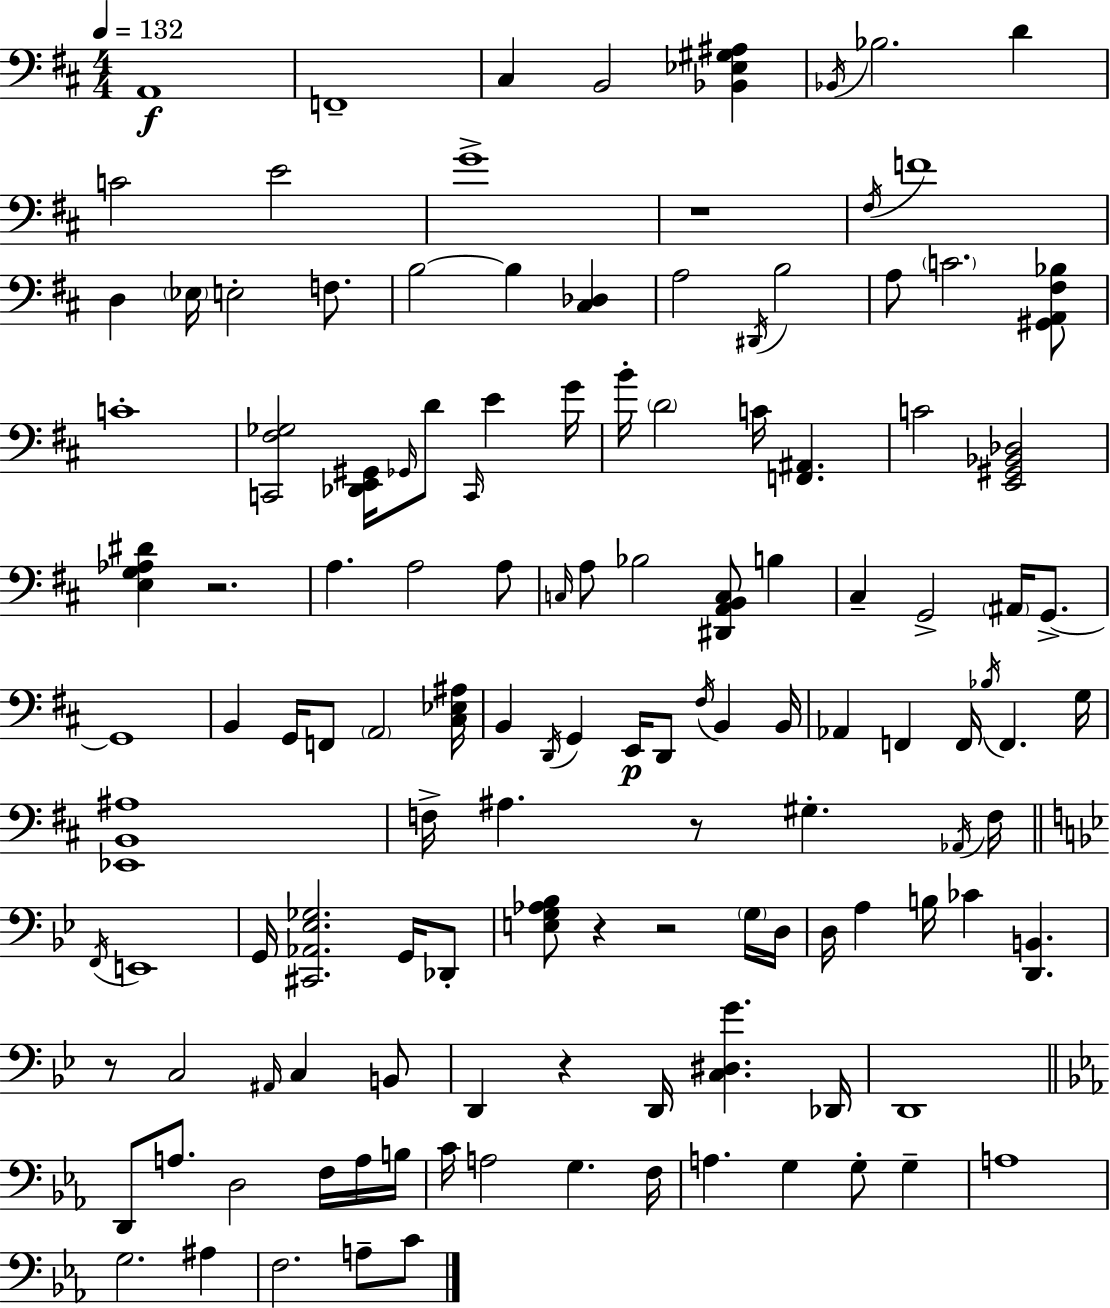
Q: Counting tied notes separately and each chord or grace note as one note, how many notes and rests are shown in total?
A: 129